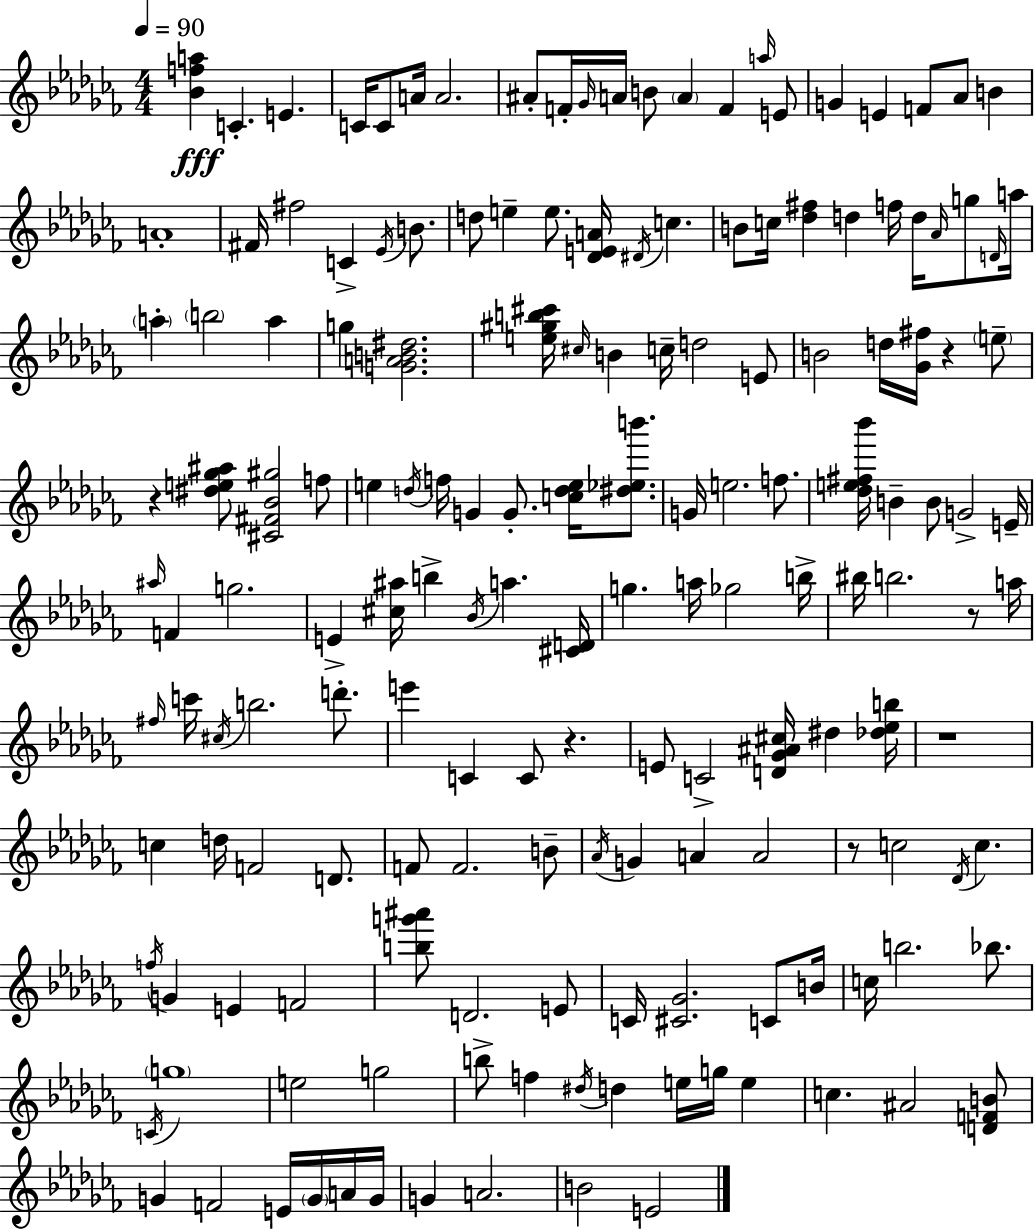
[Bb4,F5,A5]/q C4/q. E4/q. C4/s C4/e A4/s A4/h. A#4/e F4/s {Gb4/s} A4/s B4/e A4/q F4/q {A5/s} E4/e G4/q E4/q F4/e Ab4/e B4/q A4/w F#4/s F#5/h C4/q {Eb4/s} B4/e. D5/e E5/q E5/e. [Db4,E4,A4]/s {D#4/s} C5/q. B4/e C5/s [Db5,F#5]/q D5/q F5/s D5/s {Ab4/s} G5/e {D4/s} A5/s A5/q B5/h A5/q G5/q [G4,A4,B4,D#5]/h. [E5,G#5,B5,C#6]/s {C#5/s} B4/q C5/s D5/h E4/e B4/h D5/s [Gb4,F#5]/s R/q E5/e R/q [D#5,E5,Gb5,A#5]/e [C#4,F#4,Bb4,G#5]/h F5/e E5/q {D5/s} F5/s G4/q G4/e. [C5,D5,E5]/s [D#5,Eb5,B6]/e. G4/s E5/h. F5/e. [Db5,E5,F#5,Bb6]/s B4/q B4/e G4/h E4/s {A#5/s} F4/q G5/h. E4/q [C#5,A#5]/s B5/q {Bb4/s} A5/q. [C#4,D4]/s G5/q. A5/s Gb5/h B5/s B#5/s B5/h. R/e A5/s {F#5/s} C6/s {C#5/s} B5/h. D6/e. E6/q C4/q C4/e R/q. E4/e C4/h [D4,Gb4,A#4,C#5]/s D#5/q [Db5,Eb5,B5]/s R/w C5/q D5/s F4/h D4/e. F4/e F4/h. B4/e {Ab4/s} G4/q A4/q A4/h R/e C5/h {Db4/s} C5/q. {F5/s} G4/q E4/q F4/h [B5,G6,A#6]/e D4/h. E4/e C4/s [C#4,Gb4]/h. C4/e B4/s C5/s B5/h. Bb5/e. {C4/s} G5/w E5/h G5/h B5/e F5/q {D#5/s} D5/q E5/s G5/s E5/q C5/q. A#4/h [D4,F4,B4]/e G4/q F4/h E4/s G4/s A4/s G4/s G4/q A4/h. B4/h E4/h